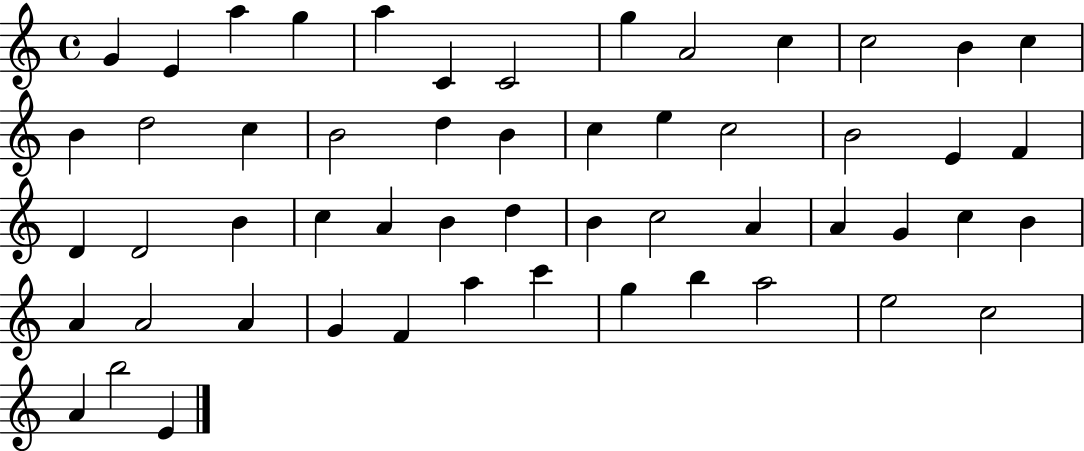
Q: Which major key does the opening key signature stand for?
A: C major